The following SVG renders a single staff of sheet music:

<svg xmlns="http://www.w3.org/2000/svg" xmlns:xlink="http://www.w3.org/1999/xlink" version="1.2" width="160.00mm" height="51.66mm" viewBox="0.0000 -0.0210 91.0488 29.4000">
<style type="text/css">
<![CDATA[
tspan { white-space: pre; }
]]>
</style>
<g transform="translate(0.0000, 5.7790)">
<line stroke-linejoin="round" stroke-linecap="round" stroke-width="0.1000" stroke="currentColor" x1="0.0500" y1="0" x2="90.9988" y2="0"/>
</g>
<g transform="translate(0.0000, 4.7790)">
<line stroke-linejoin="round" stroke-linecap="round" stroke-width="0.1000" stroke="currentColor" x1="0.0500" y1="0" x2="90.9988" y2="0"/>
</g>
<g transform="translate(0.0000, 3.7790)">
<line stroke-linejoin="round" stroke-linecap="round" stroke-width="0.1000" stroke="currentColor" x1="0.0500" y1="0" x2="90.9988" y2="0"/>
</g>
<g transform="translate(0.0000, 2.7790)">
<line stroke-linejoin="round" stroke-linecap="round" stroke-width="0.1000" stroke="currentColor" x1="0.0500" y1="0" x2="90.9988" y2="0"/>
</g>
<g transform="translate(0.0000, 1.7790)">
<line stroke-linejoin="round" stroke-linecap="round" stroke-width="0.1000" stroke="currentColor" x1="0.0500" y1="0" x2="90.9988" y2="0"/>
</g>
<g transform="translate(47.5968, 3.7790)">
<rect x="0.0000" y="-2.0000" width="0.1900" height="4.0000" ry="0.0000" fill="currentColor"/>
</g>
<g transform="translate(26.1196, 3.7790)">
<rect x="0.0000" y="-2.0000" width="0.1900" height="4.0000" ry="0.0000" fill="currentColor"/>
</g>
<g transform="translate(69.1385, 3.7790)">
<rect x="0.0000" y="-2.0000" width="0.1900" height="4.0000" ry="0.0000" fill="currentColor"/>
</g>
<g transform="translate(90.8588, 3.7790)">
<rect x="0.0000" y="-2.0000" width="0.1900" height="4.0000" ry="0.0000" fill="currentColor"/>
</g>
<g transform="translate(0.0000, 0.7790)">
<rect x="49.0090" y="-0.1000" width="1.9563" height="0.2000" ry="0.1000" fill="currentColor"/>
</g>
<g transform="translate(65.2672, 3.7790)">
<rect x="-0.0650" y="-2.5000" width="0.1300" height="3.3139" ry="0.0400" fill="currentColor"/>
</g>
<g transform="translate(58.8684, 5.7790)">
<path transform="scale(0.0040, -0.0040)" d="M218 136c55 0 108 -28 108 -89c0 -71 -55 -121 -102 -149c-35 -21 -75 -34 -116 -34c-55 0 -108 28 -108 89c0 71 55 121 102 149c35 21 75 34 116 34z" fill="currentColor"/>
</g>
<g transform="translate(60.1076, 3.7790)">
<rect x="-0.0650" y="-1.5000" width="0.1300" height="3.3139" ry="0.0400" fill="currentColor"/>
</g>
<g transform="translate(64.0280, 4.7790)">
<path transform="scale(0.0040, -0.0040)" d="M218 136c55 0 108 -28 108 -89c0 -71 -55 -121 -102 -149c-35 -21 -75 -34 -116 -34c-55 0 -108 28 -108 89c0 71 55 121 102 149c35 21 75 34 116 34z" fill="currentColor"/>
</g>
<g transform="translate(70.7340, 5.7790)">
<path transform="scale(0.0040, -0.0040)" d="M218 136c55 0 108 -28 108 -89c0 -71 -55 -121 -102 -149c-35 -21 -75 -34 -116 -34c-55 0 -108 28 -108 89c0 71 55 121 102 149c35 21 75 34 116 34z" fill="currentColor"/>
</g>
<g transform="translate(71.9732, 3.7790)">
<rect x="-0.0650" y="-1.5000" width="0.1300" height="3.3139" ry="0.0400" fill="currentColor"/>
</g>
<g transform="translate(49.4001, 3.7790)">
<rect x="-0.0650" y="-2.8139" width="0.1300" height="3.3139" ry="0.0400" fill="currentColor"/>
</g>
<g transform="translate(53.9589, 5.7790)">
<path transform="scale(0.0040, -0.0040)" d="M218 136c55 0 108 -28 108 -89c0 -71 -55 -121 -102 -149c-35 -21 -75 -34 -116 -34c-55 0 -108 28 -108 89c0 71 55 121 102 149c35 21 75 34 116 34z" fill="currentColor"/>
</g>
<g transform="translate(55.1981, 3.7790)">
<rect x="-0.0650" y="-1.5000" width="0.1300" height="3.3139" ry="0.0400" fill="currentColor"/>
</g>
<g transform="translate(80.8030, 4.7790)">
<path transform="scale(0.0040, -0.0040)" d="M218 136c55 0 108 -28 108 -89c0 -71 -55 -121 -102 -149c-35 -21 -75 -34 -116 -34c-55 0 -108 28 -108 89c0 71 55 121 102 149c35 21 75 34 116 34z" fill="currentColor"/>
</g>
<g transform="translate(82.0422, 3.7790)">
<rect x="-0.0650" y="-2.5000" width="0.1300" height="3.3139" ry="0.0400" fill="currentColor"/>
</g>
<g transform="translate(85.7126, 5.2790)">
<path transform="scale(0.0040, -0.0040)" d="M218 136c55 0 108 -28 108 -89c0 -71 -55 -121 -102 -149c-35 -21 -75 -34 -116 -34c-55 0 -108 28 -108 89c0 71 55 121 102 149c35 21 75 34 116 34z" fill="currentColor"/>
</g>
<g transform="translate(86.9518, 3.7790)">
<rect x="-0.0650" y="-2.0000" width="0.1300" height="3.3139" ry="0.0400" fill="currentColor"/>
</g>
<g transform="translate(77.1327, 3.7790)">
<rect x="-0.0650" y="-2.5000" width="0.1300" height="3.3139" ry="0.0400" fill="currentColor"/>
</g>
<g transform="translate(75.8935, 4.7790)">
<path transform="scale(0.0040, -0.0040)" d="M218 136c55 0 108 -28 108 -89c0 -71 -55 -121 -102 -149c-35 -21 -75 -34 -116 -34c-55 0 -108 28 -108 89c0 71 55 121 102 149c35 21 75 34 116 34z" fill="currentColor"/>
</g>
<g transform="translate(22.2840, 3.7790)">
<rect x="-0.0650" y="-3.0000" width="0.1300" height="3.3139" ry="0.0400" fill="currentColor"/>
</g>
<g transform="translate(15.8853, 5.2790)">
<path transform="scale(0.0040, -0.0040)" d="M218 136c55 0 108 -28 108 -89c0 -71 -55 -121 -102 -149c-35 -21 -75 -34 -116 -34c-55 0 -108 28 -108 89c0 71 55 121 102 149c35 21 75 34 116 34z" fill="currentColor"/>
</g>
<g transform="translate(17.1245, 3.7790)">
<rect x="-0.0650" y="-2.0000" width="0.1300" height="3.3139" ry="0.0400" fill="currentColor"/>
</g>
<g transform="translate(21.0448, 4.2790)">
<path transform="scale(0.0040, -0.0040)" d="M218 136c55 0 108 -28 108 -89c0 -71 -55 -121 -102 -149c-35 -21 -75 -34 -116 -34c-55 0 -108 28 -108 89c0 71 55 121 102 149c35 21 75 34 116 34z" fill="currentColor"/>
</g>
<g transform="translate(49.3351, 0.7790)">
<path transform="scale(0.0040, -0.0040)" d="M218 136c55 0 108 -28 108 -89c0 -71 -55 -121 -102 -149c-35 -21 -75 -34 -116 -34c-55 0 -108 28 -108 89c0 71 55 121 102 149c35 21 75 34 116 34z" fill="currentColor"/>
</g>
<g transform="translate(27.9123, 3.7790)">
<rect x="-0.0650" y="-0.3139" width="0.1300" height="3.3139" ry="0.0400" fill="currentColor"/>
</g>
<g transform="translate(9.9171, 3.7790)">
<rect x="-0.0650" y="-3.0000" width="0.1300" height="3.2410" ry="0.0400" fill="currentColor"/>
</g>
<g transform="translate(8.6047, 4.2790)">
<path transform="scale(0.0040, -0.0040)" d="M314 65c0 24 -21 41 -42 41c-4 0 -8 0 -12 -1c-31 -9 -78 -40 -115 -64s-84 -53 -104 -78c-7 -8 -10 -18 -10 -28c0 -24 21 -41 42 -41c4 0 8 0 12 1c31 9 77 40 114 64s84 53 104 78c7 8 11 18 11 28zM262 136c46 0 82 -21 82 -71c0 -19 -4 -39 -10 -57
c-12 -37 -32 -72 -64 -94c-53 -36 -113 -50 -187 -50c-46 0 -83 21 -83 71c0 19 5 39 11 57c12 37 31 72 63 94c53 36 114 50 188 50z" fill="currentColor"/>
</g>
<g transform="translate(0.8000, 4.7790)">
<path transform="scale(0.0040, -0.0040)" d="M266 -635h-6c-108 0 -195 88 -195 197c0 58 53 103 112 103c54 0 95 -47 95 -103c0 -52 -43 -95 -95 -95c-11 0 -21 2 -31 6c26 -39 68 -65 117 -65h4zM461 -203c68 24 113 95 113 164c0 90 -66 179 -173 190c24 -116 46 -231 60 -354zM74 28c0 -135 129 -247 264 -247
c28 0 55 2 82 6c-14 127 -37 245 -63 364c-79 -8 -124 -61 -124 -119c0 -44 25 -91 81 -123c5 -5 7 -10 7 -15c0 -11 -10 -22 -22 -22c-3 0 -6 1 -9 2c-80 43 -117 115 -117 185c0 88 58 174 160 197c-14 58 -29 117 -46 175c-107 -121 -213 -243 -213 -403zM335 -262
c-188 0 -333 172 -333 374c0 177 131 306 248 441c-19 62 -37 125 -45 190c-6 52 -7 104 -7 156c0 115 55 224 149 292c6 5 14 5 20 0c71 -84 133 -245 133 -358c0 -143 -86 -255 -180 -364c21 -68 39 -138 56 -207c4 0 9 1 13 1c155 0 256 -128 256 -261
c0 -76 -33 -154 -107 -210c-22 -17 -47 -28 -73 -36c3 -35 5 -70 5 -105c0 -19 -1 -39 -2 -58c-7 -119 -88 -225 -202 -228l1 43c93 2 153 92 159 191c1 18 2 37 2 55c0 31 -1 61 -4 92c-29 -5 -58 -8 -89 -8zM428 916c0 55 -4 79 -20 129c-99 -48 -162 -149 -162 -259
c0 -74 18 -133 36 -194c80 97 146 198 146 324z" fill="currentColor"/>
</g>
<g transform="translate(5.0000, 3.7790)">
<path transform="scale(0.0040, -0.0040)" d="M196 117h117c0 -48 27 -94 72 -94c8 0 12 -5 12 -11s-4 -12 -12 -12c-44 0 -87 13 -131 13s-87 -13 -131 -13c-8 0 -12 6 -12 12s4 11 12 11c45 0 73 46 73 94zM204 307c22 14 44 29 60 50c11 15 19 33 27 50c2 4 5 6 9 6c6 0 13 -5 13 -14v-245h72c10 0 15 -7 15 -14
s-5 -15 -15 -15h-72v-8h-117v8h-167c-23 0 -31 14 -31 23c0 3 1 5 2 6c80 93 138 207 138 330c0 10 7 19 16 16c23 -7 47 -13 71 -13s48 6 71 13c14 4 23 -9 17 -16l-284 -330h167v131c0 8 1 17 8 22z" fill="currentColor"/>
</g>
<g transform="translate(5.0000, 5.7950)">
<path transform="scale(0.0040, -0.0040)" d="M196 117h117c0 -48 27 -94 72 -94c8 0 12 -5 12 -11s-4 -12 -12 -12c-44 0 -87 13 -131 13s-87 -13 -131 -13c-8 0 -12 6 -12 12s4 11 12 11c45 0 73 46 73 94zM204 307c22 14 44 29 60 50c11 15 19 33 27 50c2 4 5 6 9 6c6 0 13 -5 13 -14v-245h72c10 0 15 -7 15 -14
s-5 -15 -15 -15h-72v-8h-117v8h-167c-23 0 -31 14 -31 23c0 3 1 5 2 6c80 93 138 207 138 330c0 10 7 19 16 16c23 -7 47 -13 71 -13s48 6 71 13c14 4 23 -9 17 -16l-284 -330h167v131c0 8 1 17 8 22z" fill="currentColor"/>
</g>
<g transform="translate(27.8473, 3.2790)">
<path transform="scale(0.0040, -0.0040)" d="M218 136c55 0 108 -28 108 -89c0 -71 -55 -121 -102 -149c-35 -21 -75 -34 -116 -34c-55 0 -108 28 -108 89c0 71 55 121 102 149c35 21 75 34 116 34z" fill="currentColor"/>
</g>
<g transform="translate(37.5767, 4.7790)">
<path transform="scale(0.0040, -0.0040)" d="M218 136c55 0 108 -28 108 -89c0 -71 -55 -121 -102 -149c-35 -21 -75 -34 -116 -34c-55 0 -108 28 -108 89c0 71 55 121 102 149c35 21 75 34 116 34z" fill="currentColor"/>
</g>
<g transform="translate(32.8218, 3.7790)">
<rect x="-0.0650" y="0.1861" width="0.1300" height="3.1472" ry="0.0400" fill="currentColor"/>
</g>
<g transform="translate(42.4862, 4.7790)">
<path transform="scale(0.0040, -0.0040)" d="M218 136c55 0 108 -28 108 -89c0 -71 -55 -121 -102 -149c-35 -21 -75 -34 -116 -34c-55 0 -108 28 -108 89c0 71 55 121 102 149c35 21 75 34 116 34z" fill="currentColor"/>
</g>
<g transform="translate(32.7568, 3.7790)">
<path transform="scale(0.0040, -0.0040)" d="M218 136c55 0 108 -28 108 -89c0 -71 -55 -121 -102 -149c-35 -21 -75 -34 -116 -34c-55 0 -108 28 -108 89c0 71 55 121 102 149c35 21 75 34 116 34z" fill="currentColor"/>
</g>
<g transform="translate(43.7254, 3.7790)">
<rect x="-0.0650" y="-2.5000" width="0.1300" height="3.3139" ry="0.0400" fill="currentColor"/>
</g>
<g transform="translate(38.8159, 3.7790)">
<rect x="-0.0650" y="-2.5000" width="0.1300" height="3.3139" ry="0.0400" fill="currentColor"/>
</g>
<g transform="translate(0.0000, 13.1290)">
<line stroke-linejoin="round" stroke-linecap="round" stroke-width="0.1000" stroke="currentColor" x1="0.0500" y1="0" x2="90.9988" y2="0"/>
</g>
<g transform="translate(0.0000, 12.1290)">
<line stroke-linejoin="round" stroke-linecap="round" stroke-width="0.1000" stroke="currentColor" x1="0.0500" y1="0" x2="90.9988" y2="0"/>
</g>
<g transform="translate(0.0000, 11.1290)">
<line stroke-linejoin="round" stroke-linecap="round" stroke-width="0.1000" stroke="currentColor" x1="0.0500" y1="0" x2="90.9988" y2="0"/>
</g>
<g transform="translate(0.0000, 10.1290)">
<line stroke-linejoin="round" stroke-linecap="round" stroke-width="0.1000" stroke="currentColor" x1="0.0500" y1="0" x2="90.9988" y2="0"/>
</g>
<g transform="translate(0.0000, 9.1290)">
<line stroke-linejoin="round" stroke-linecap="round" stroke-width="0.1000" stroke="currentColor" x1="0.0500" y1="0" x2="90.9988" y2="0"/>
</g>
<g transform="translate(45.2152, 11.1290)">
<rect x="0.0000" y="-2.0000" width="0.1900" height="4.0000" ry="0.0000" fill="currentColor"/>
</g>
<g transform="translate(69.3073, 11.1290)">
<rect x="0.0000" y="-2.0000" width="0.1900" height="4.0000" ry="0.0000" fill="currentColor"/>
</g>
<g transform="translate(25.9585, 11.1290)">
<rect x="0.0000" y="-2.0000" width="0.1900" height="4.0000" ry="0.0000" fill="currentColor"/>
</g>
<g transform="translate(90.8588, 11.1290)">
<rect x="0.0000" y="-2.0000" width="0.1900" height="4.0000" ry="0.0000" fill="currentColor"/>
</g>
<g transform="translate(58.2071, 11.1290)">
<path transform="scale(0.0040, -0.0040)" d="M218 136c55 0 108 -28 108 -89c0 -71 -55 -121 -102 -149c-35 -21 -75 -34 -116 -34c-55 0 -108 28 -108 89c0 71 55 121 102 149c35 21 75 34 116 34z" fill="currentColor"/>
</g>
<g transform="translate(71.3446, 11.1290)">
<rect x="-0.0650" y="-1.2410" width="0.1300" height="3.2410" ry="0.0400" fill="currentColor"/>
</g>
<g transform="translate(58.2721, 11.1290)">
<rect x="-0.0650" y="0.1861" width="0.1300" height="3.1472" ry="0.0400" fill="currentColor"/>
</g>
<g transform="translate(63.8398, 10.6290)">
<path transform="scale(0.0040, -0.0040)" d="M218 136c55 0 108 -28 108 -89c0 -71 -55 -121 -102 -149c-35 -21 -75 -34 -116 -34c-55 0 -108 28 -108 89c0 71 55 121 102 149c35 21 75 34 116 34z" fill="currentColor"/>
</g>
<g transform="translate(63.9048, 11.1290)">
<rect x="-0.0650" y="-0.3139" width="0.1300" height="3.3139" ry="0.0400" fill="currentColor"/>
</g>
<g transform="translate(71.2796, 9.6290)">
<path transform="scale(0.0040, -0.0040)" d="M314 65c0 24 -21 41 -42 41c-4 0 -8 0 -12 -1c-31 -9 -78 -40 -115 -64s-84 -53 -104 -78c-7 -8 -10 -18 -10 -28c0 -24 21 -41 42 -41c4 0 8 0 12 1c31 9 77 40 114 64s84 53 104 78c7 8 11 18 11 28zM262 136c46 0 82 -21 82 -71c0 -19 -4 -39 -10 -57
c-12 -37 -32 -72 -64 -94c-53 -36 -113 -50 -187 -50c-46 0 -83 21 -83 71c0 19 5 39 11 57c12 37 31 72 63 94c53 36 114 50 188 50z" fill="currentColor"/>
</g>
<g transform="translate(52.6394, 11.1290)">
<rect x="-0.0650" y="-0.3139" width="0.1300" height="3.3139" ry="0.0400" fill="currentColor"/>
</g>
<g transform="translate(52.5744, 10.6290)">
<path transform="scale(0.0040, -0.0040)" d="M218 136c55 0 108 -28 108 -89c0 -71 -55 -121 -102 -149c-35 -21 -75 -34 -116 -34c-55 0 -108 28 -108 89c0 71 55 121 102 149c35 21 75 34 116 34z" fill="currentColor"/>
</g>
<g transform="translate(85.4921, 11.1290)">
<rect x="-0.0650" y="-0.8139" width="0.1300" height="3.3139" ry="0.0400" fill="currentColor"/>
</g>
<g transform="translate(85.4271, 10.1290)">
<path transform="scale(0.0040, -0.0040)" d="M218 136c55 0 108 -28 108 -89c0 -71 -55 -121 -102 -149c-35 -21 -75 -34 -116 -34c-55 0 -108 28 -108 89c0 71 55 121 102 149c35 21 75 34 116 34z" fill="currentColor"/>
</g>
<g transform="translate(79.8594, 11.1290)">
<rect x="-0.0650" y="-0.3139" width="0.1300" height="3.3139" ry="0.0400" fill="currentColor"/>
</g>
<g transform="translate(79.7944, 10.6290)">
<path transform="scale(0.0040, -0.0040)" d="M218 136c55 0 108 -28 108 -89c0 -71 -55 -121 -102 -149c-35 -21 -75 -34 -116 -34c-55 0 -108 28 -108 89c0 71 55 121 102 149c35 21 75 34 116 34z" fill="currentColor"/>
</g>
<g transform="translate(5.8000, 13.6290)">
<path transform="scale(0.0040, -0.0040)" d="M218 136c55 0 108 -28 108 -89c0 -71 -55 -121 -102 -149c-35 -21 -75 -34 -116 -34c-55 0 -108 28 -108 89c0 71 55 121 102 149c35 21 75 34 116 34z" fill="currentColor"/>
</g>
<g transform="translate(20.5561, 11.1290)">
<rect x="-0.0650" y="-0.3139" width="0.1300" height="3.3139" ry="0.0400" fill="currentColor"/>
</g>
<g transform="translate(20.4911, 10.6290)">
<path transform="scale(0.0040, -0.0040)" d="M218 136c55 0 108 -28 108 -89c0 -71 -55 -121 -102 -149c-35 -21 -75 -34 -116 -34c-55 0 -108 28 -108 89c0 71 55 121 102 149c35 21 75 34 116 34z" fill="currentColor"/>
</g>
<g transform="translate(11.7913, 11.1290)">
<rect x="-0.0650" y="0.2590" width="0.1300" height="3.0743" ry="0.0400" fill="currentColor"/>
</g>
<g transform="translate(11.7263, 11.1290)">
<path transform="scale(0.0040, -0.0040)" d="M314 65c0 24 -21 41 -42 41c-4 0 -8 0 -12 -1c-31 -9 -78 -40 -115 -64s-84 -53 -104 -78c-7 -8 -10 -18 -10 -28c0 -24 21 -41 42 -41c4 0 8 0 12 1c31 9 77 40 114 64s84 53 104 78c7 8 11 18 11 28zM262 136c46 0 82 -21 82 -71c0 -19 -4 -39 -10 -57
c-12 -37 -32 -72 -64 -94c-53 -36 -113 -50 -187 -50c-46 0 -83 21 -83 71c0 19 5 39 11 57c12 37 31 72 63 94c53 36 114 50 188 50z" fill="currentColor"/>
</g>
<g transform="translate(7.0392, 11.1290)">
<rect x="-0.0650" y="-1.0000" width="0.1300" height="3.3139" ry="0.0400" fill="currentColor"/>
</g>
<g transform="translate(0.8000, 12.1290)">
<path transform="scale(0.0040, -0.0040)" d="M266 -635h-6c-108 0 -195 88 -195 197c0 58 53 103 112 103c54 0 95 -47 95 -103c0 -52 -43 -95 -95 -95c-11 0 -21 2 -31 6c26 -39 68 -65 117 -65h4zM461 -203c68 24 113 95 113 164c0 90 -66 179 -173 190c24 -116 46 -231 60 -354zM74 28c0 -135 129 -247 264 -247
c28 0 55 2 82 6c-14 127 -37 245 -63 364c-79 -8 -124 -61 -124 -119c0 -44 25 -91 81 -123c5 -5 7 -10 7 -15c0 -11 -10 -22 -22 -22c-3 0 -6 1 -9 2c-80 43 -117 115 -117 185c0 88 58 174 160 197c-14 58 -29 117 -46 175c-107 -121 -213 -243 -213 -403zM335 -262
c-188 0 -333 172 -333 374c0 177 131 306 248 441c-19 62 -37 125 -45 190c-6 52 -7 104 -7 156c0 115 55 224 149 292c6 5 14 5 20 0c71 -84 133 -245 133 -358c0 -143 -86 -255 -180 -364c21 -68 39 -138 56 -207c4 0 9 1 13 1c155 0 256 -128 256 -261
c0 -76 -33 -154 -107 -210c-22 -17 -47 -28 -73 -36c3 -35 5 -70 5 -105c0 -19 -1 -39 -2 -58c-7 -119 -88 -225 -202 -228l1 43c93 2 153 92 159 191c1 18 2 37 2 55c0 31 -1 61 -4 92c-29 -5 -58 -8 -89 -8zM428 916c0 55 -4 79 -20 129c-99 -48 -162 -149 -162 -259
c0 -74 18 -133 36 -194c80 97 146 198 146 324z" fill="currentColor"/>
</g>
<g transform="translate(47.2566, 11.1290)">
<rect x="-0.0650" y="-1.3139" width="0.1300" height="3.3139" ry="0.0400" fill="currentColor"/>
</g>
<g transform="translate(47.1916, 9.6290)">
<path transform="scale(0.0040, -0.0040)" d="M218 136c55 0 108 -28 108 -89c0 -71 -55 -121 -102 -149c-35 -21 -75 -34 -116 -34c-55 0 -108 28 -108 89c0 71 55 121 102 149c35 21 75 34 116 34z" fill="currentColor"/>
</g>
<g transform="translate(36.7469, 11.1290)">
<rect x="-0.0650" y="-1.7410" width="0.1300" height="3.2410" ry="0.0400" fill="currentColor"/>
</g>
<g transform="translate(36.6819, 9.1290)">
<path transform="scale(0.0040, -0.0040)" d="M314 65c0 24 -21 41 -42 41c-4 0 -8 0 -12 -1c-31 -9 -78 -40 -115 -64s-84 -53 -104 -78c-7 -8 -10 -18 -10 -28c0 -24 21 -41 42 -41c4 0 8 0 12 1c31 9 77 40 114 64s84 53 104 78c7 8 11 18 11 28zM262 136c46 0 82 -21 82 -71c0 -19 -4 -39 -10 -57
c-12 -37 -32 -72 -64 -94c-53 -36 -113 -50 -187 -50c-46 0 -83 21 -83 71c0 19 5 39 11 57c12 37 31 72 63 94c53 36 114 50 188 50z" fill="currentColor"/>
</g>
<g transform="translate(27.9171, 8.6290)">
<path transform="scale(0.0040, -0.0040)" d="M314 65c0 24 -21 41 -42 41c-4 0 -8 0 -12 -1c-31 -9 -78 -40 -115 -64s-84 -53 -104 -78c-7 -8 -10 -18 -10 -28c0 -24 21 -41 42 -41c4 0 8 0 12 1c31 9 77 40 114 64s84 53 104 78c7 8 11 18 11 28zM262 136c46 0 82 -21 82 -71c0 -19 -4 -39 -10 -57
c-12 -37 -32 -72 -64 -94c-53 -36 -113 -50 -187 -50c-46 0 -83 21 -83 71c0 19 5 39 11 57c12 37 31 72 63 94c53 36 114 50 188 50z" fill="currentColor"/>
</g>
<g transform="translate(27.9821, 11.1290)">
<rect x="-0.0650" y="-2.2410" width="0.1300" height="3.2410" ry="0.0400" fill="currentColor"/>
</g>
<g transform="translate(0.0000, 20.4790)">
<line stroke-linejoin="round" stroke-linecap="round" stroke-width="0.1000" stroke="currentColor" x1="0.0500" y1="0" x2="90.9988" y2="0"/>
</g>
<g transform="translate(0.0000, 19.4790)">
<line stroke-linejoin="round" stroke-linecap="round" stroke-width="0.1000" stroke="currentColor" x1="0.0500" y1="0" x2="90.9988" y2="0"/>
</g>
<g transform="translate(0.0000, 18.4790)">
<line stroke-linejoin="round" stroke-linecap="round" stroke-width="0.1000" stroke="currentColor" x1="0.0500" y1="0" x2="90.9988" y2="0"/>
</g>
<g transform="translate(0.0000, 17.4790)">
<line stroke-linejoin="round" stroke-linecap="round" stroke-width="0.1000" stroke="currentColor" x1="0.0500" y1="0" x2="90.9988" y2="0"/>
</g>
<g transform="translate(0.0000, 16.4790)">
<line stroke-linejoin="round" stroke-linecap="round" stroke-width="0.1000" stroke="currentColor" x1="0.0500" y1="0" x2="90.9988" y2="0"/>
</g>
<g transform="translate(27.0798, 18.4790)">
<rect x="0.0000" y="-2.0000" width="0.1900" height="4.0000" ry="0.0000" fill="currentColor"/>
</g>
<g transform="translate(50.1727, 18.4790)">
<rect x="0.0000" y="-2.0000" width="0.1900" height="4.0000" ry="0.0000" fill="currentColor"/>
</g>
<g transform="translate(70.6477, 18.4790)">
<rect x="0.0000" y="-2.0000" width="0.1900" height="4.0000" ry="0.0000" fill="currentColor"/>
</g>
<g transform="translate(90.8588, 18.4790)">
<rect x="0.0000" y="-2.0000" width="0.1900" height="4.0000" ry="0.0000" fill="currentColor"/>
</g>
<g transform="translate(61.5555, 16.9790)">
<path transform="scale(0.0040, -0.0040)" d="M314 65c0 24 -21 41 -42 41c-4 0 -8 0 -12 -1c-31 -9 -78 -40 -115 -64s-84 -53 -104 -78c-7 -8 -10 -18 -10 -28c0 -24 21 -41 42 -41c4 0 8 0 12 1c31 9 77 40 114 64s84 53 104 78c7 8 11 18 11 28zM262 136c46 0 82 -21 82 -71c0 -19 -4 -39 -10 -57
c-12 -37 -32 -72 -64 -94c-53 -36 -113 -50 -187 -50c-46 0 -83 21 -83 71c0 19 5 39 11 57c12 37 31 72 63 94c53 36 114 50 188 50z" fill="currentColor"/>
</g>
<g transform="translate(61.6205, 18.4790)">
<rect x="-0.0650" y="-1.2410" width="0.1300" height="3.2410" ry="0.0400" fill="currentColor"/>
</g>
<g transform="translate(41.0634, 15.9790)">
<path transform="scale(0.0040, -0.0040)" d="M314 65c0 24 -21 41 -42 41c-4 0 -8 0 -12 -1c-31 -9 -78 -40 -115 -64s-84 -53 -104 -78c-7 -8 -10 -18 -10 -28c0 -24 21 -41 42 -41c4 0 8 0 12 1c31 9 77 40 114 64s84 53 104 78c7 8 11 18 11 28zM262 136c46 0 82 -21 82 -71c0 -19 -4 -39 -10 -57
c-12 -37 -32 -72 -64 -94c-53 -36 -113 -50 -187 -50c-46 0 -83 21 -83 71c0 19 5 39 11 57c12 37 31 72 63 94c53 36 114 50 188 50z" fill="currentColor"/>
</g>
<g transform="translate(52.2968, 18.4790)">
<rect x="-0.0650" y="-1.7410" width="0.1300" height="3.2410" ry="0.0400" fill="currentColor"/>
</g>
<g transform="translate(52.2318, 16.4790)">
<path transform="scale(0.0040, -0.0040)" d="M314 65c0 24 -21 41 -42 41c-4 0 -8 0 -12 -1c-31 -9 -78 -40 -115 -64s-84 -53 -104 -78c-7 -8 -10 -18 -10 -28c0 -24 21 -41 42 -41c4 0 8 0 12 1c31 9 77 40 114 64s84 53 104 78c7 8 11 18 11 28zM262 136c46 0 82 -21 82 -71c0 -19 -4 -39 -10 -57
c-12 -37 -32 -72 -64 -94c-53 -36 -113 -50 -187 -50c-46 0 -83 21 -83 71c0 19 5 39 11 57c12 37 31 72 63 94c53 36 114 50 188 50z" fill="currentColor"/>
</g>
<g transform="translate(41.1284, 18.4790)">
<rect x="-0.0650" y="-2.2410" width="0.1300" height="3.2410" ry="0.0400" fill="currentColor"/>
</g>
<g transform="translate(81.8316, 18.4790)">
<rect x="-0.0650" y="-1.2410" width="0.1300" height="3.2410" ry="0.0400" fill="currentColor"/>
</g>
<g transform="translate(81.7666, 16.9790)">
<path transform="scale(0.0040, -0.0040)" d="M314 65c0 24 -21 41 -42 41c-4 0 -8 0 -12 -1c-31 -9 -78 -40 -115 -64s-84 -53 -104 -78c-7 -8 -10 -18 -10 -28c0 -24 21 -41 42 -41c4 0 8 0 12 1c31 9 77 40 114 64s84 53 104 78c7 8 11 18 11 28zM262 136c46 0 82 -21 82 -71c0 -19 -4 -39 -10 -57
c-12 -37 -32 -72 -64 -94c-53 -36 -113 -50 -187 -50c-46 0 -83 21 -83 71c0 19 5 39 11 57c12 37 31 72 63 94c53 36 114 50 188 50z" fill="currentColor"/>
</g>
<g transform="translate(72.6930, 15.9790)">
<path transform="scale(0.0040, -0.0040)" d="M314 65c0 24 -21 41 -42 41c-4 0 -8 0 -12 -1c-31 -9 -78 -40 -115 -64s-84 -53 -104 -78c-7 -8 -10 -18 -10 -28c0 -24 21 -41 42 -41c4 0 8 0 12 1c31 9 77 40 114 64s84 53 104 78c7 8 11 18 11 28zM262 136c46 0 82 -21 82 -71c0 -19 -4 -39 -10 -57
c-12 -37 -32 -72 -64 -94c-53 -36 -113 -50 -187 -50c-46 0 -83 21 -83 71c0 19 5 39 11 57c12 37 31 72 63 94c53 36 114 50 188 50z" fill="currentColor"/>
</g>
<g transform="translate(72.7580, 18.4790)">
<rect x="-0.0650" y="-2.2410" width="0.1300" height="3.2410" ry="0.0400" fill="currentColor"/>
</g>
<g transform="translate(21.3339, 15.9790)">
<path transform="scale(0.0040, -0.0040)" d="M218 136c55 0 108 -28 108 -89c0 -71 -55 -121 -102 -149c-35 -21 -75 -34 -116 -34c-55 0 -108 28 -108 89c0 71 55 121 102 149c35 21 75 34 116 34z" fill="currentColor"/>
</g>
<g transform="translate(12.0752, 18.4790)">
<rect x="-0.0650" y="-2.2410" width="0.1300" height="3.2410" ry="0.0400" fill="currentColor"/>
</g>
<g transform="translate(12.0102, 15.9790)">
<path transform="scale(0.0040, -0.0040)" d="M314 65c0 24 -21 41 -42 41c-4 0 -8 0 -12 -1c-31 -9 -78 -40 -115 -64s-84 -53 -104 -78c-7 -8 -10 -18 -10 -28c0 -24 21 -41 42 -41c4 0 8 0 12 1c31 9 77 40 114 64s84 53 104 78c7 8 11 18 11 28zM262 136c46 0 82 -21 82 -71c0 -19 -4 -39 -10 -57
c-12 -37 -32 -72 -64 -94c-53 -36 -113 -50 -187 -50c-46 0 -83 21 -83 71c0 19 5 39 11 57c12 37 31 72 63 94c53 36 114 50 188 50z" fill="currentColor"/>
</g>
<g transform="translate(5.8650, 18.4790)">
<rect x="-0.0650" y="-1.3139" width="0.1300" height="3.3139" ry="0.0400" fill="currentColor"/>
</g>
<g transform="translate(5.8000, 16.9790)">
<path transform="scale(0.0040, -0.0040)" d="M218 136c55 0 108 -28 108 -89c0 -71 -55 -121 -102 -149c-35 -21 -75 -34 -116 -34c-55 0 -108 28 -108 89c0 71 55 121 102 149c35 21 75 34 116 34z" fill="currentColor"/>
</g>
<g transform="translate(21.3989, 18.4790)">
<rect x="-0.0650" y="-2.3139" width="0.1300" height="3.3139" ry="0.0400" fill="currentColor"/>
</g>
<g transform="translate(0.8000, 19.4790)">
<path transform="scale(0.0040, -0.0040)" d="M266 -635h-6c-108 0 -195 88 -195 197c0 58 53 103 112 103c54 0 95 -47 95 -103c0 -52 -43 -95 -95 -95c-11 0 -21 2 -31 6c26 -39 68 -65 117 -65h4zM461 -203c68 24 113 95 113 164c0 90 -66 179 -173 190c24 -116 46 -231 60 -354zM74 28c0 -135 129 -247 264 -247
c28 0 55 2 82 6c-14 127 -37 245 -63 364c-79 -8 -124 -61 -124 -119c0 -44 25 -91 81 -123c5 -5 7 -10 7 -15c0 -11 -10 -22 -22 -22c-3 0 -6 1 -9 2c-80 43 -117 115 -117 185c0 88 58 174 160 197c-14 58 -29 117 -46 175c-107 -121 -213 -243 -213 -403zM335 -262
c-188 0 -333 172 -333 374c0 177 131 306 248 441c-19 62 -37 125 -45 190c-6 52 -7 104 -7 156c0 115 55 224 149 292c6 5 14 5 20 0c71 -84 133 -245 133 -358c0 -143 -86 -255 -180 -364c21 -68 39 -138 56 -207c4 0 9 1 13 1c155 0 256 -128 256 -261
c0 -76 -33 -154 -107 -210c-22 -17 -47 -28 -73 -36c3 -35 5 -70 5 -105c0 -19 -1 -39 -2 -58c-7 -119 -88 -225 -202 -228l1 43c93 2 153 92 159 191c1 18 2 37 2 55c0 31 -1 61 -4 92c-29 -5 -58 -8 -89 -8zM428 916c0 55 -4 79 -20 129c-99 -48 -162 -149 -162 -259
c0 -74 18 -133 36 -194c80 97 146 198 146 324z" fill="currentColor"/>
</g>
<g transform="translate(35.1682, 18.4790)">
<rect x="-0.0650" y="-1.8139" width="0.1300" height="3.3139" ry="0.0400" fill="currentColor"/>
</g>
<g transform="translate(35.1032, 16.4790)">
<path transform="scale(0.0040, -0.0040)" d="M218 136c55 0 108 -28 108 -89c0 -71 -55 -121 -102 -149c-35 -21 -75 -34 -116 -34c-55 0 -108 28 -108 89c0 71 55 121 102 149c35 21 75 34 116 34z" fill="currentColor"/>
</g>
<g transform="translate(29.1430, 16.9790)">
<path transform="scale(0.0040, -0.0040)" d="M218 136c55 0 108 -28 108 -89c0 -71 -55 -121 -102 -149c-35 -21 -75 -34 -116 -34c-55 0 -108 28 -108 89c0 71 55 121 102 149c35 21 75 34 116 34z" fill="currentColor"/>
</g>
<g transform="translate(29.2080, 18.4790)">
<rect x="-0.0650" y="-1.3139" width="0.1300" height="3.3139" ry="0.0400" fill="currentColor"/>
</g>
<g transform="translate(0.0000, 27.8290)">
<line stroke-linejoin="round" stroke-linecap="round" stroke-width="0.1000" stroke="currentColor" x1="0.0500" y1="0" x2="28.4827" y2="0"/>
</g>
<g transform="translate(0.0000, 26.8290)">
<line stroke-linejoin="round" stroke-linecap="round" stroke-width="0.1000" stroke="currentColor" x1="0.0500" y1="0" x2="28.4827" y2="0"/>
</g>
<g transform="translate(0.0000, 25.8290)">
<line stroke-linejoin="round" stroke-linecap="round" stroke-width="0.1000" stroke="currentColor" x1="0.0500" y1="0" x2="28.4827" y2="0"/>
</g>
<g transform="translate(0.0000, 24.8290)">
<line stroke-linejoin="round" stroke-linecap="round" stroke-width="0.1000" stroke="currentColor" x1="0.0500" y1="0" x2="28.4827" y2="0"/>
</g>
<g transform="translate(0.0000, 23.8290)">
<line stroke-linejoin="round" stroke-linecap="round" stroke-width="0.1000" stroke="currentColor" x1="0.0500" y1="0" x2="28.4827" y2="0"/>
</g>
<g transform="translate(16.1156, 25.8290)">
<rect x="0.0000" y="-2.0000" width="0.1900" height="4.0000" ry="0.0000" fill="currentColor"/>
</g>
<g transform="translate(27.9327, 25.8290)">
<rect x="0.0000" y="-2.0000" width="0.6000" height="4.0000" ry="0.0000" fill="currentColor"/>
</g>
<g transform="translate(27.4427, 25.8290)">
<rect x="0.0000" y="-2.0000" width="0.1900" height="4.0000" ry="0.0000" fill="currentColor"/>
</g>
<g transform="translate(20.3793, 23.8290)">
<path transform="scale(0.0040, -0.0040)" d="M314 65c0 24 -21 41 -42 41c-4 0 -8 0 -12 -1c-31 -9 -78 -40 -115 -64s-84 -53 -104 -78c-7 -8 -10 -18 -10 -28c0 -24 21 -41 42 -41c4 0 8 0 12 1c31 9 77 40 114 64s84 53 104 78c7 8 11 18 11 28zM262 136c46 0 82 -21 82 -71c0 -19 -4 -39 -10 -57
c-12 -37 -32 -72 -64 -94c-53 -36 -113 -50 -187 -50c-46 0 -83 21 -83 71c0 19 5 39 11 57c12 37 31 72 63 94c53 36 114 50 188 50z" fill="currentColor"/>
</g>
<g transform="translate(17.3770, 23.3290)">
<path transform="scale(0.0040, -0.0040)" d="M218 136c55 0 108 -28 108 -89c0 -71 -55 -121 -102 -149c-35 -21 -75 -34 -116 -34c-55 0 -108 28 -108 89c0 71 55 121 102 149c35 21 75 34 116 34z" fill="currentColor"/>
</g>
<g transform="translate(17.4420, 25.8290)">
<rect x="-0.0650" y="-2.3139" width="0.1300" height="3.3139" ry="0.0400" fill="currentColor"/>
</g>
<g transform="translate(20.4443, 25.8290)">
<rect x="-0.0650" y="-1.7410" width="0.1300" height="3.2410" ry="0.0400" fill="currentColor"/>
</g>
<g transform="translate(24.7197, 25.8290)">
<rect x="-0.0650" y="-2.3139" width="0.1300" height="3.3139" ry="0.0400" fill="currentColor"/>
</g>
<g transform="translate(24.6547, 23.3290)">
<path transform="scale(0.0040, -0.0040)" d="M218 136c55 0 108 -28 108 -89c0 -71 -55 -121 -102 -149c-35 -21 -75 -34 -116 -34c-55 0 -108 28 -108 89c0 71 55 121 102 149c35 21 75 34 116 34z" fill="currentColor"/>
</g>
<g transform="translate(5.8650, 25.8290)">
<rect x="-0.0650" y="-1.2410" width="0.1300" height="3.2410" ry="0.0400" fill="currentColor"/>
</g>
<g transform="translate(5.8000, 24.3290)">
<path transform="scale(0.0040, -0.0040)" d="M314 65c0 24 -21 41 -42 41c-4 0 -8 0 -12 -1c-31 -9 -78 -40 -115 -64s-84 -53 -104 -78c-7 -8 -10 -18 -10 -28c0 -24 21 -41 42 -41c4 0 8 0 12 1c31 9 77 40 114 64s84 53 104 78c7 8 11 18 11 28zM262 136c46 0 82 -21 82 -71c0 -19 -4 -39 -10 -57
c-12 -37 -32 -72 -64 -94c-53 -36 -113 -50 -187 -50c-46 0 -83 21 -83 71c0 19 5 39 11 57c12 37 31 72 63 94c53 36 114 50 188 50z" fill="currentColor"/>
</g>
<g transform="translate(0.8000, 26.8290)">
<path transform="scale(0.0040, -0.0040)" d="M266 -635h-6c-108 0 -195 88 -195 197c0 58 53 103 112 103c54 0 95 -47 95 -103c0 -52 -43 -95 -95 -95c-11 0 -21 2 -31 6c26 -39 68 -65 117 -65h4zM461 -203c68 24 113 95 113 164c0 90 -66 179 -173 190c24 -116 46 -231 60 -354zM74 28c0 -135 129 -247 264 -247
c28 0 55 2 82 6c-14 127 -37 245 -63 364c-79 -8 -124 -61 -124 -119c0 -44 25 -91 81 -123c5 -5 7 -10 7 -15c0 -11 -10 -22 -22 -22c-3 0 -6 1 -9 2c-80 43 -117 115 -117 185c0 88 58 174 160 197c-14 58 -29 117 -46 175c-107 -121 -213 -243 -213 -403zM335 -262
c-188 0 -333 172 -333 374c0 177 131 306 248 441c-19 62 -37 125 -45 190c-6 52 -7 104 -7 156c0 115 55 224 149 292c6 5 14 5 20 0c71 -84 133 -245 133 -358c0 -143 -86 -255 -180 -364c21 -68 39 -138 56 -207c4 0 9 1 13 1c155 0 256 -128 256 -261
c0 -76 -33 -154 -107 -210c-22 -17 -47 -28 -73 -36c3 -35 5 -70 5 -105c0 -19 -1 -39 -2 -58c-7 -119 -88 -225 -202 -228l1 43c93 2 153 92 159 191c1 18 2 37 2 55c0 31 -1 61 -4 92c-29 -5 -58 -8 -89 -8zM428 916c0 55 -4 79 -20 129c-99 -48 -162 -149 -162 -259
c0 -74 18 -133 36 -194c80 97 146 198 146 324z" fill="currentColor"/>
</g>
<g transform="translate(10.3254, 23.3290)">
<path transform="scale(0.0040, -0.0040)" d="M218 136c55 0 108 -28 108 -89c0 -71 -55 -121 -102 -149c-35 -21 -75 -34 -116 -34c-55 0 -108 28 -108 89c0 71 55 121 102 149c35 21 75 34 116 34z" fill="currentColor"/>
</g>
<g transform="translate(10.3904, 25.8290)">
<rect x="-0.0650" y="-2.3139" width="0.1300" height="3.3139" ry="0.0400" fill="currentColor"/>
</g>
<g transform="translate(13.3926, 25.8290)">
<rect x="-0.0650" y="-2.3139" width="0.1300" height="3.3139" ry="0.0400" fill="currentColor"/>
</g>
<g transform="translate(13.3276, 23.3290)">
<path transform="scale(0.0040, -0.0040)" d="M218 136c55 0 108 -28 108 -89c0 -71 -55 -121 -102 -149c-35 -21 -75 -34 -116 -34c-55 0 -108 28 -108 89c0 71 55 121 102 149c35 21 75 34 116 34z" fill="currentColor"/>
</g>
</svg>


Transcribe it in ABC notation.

X:1
T:
M:4/4
L:1/8
K:C
A4 F2 A2 | c2 B2 G2 G2 | a2 E2 E2 G2 | E2 G2 G2 F2 |
D2 B4 c2 | g4 f4 | e2 c2 B2 c2 | e4 c2 d2 |
e2 g4 g2 | e2 f2 g4 | f4 e4 | g4 e4 |
e4 g2 g2 | g2 f4 g2 |]